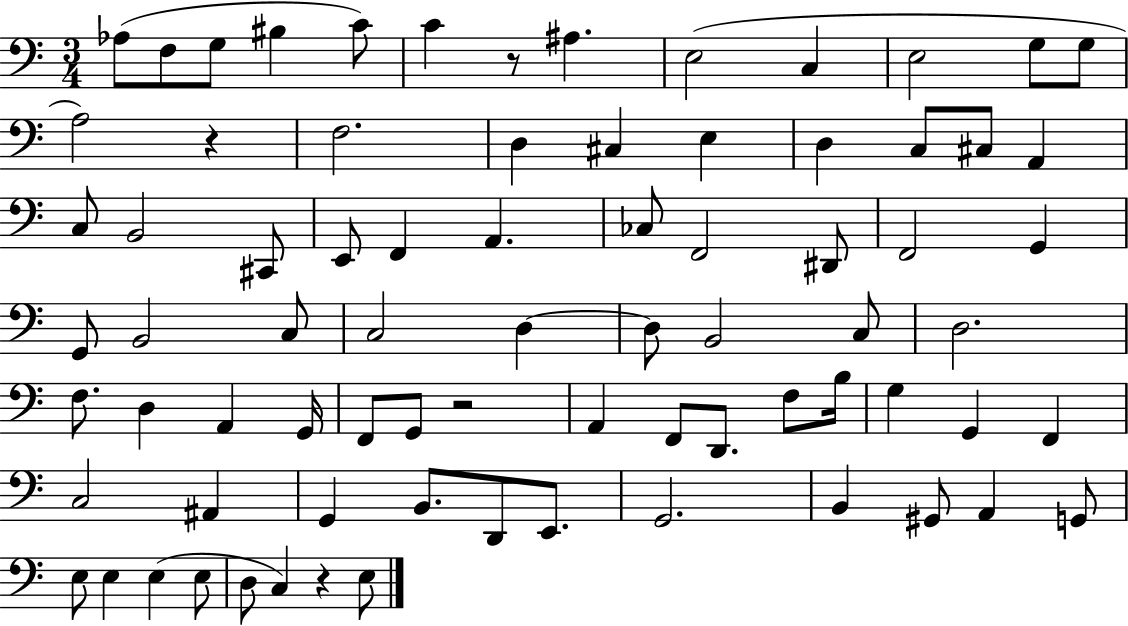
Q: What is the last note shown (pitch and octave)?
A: E3